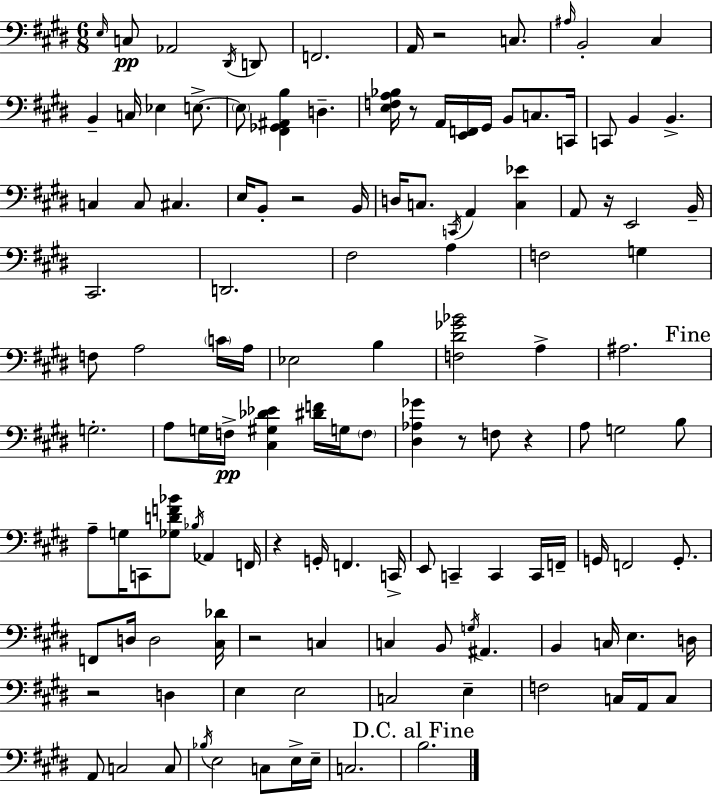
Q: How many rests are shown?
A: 9